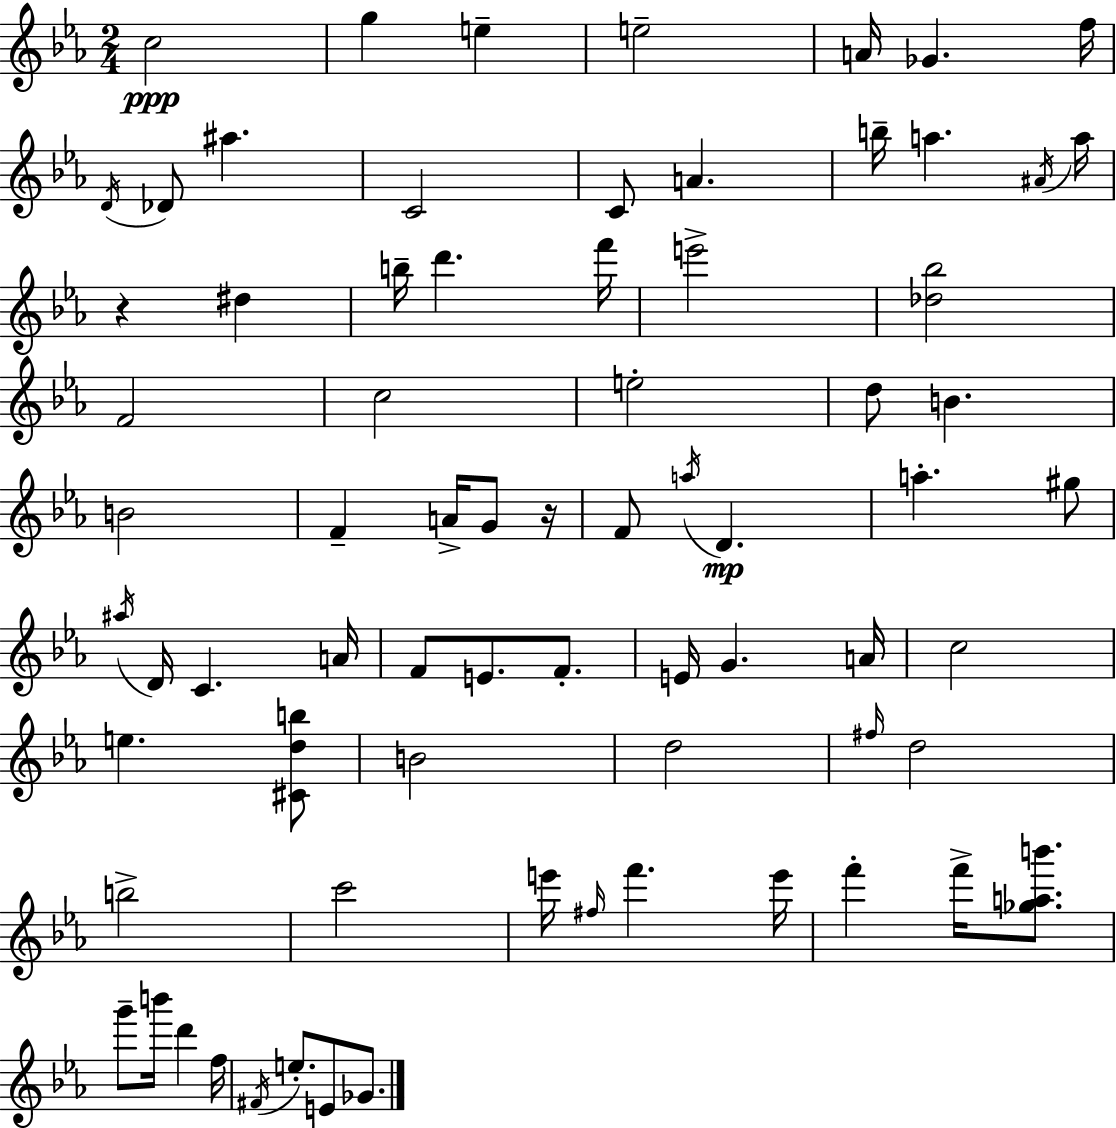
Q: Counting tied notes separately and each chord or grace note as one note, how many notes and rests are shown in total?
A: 73